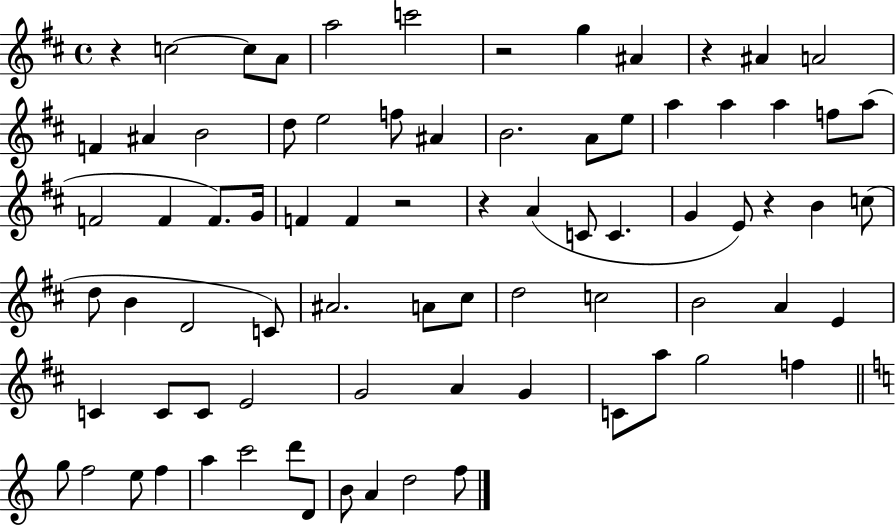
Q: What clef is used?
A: treble